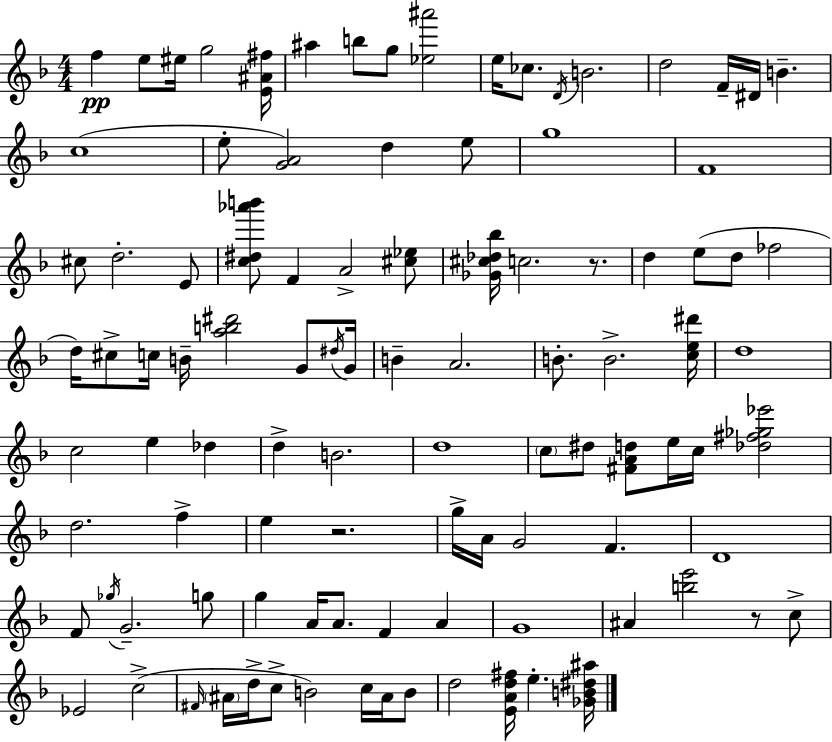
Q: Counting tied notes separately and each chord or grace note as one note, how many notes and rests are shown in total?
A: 101